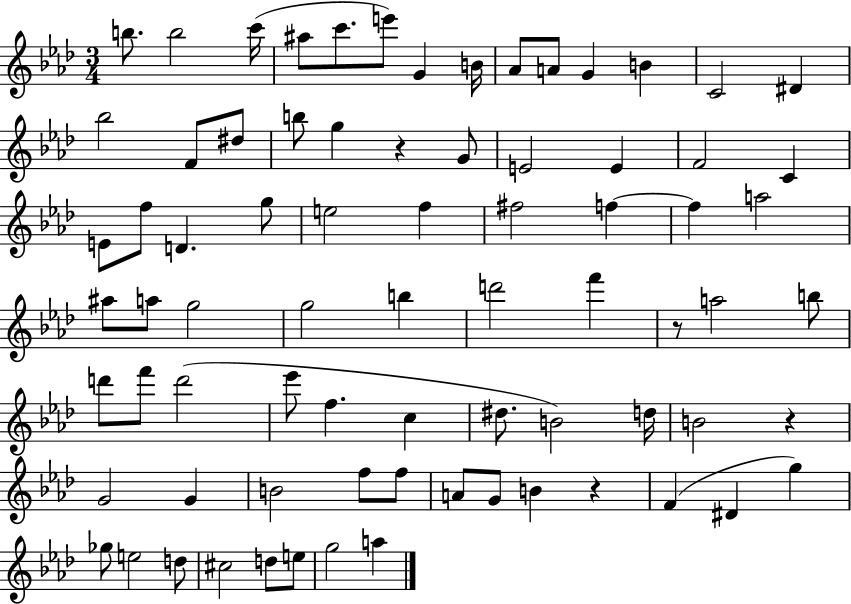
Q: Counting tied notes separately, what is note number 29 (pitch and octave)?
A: E5